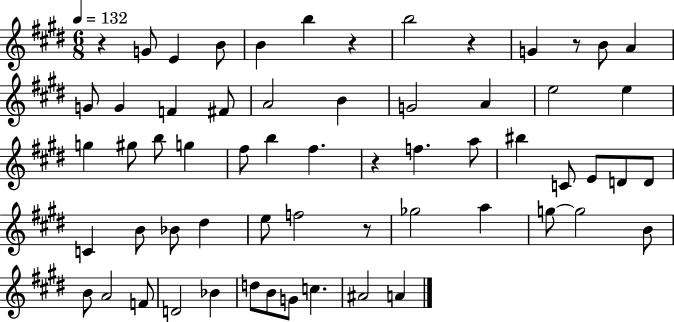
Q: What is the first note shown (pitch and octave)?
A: G4